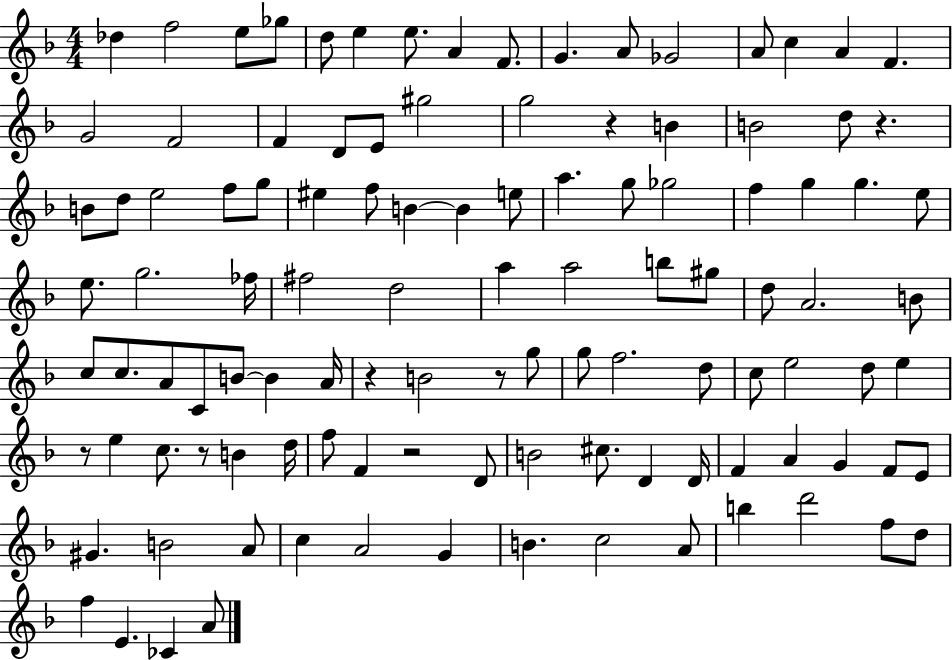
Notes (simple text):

Db5/q F5/h E5/e Gb5/e D5/e E5/q E5/e. A4/q F4/e. G4/q. A4/e Gb4/h A4/e C5/q A4/q F4/q. G4/h F4/h F4/q D4/e E4/e G#5/h G5/h R/q B4/q B4/h D5/e R/q. B4/e D5/e E5/h F5/e G5/e E#5/q F5/e B4/q B4/q E5/e A5/q. G5/e Gb5/h F5/q G5/q G5/q. E5/e E5/e. G5/h. Fb5/s F#5/h D5/h A5/q A5/h B5/e G#5/e D5/e A4/h. B4/e C5/e C5/e. A4/e C4/e B4/e B4/q A4/s R/q B4/h R/e G5/e G5/e F5/h. D5/e C5/e E5/h D5/e E5/q R/e E5/q C5/e. R/e B4/q D5/s F5/e F4/q R/h D4/e B4/h C#5/e. D4/q D4/s F4/q A4/q G4/q F4/e E4/e G#4/q. B4/h A4/e C5/q A4/h G4/q B4/q. C5/h A4/e B5/q D6/h F5/e D5/e F5/q E4/q. Cb4/q A4/e